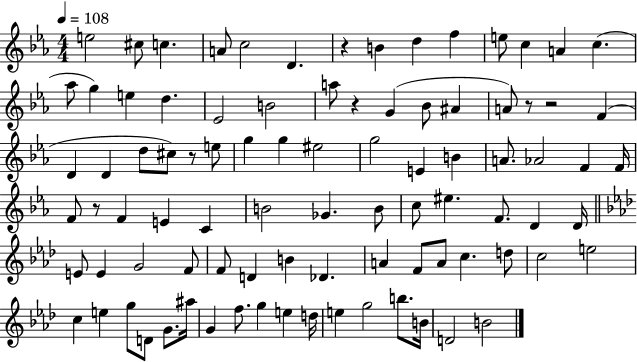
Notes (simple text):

E5/h C#5/e C5/q. A4/e C5/h D4/q. R/q B4/q D5/q F5/q E5/e C5/q A4/q C5/q. Ab5/e G5/q E5/q D5/q. Eb4/h B4/h A5/e R/q G4/q Bb4/e A#4/q A4/e R/e R/h F4/q D4/q D4/q D5/e C#5/e R/e E5/e G5/q G5/q E#5/h G5/h E4/q B4/q A4/e. Ab4/h F4/q F4/s F4/e R/e F4/q E4/q C4/q B4/h Gb4/q. B4/e C5/e E#5/q. F4/e. D4/q D4/s E4/e E4/q G4/h F4/e F4/e D4/q B4/q Db4/q. A4/q F4/e A4/e C5/q. D5/e C5/h E5/h C5/q E5/q G5/e D4/e G4/e. A#5/s G4/q F5/e. G5/q E5/q D5/s E5/q G5/h B5/e. B4/s D4/h B4/h